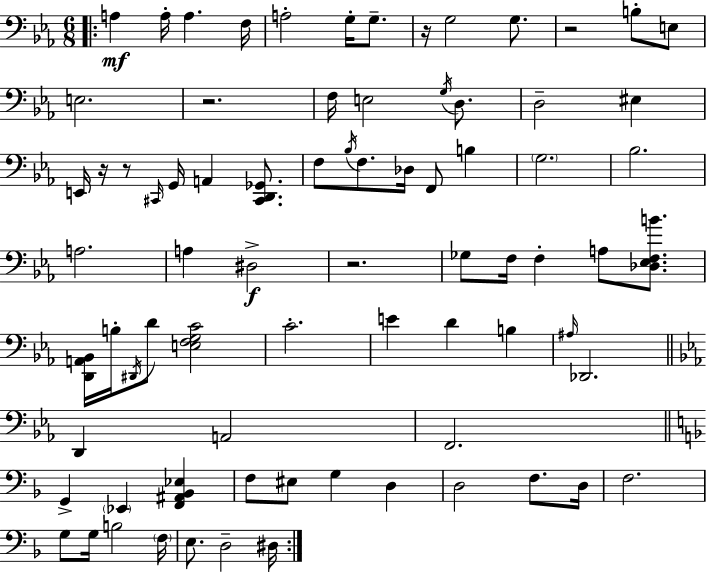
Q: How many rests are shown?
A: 6